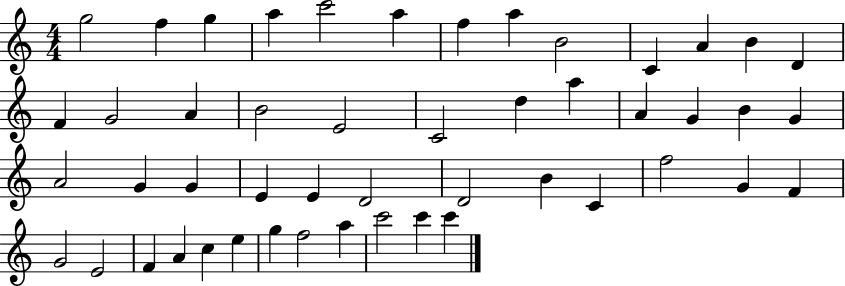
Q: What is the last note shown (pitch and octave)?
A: C6